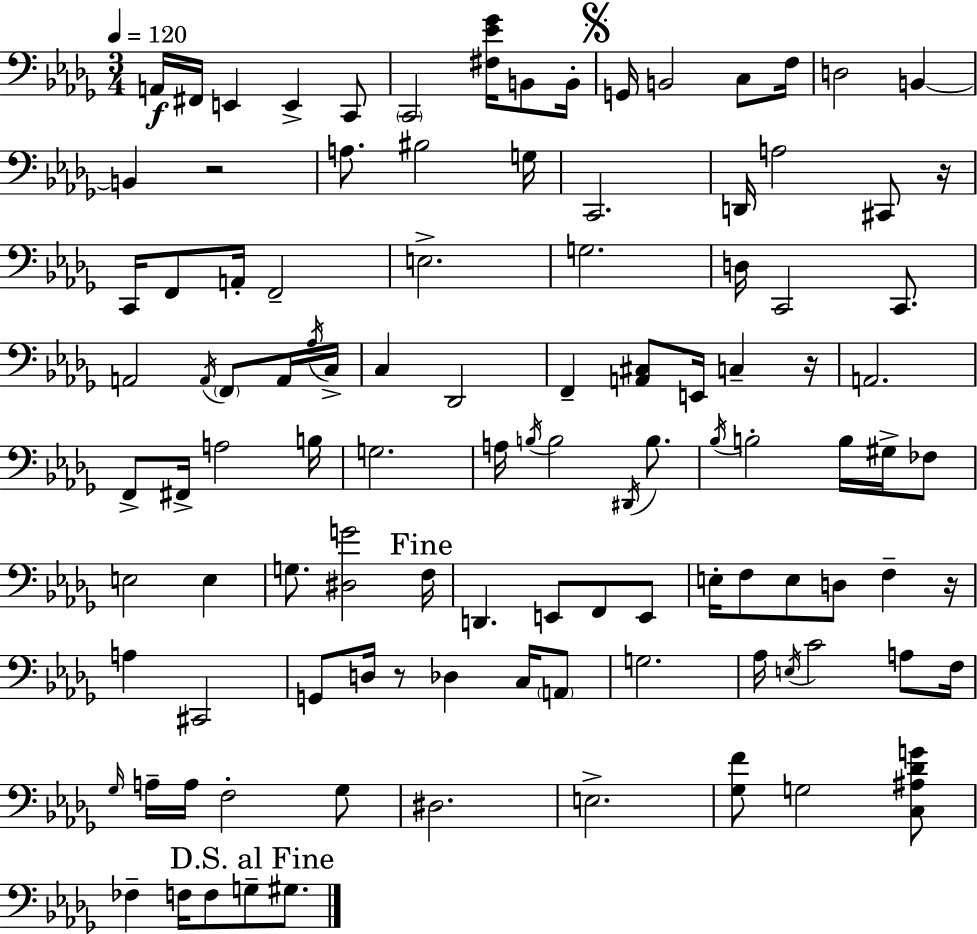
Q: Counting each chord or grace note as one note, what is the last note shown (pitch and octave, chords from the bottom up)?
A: G#3